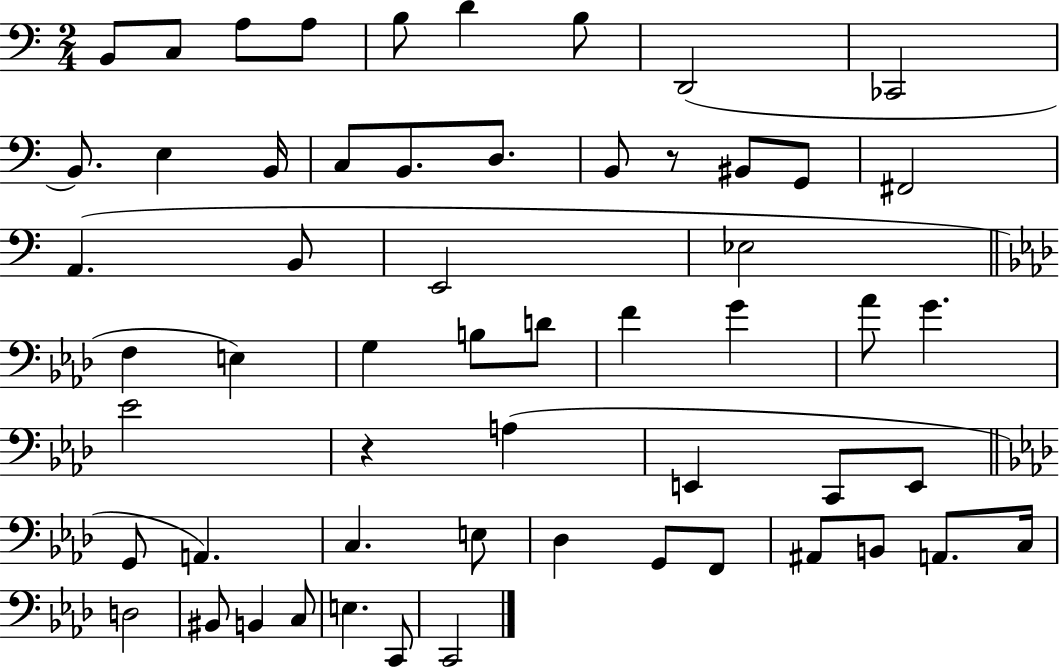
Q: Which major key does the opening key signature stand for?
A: C major